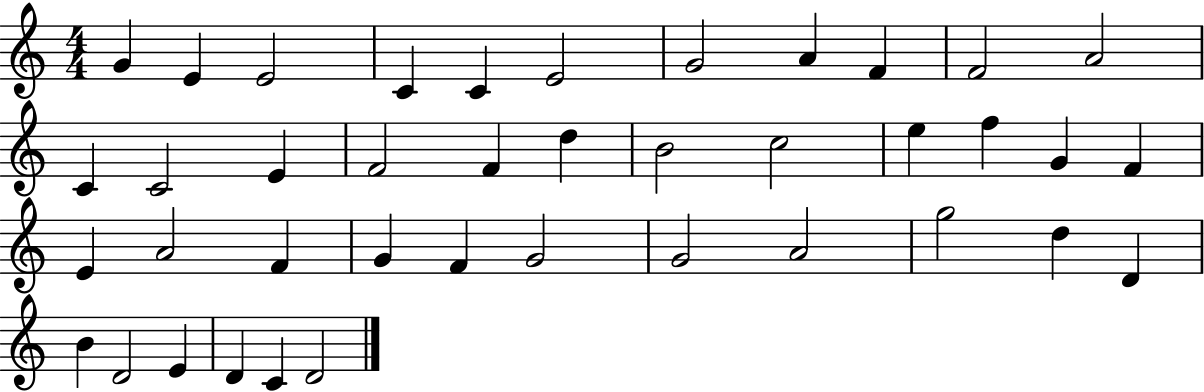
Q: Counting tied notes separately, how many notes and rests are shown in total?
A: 40